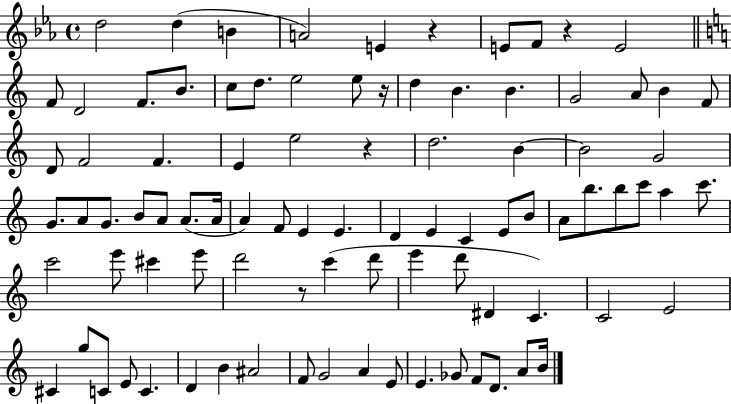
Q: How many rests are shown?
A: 5